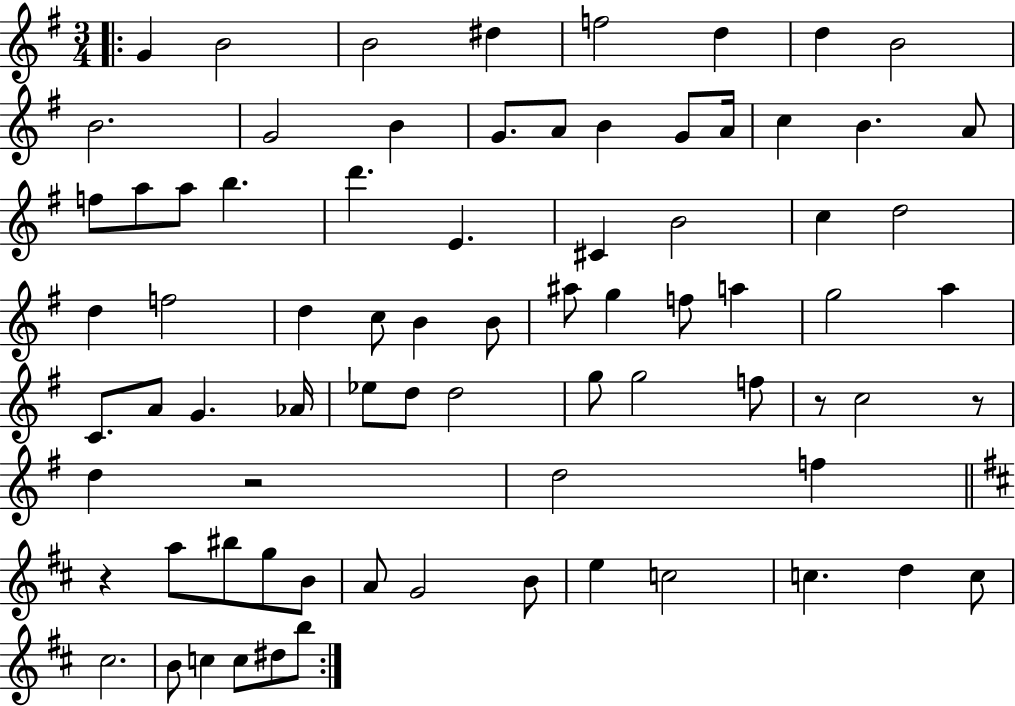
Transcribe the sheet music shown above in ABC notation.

X:1
T:
M:3/4
L:1/8
K:G
|: G2 B4 | B4 ^d2 | =f4 d2 | d2 B4 |
B6 | G4 B2 | G3/2 A B2 G A/2 | c2 B3 A |
=f a a b3 | d'3 E3 | ^C2 B4 | c2 d4 |
d2 =f4 | d2 c B2 B | ^a g2 =f =a2 | g4 a2 |
C3/2 A G3 _A/2 | _e d d4 | g g4 =f | z c4 z |
d2 z4 | d4 =f2 ||
K:Bm
z2 a ^b g =B | A G4 B | e2 =c4 | =c3 d2 =c |
c6 | B =c2 =c ^d b :|